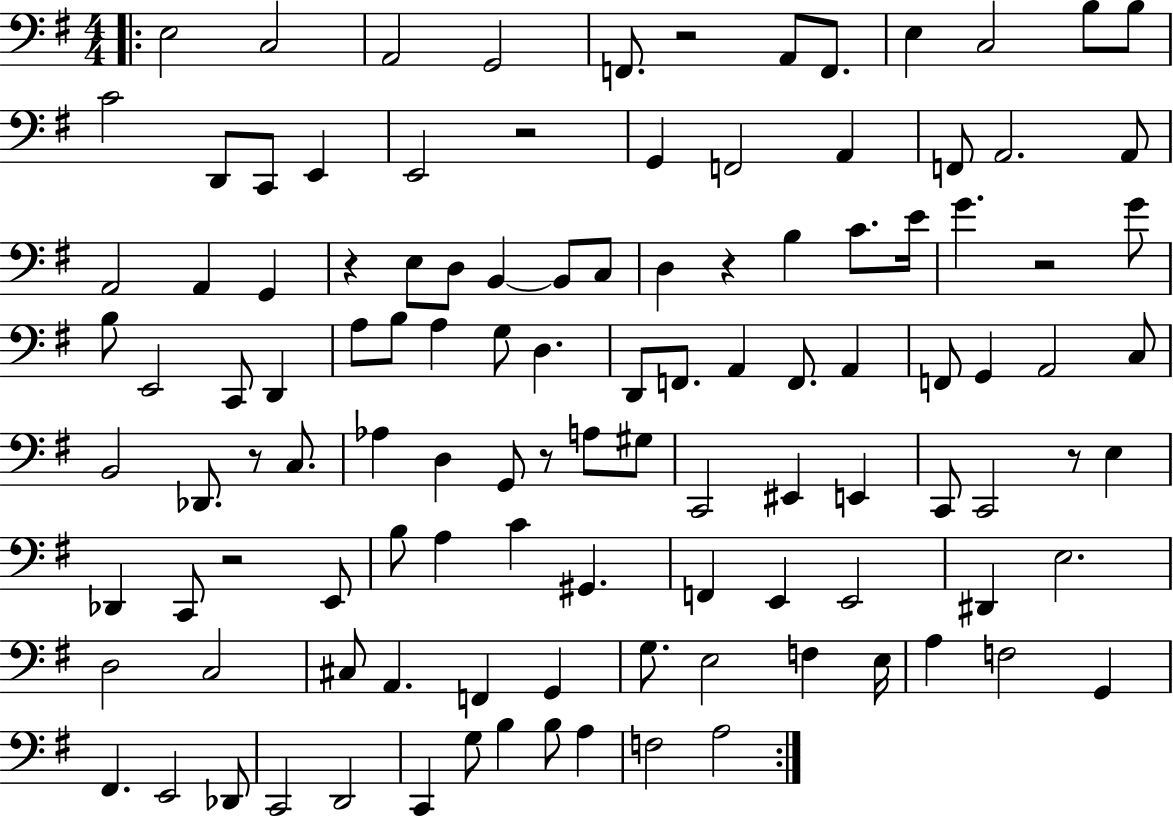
X:1
T:
M:4/4
L:1/8
K:G clef=bass
|: E,4 C,4 | A,,4 G,,4 | =F,,3/2 z4 A,, =F,,3/2 | E,2 C,4 B, B, |
C4 D,, C,, E,,2 | E,,4 z4 | G,,2 =F,,4 A,,2 | =F,, A,,6 A,, |
A,,4 A,,2 G,,2 | z2 E, D, B,,2- B,, C, | D,2 z2 B,2 C3/2 E/2 | G3 z4 G |
B, E,,4 C,, D,,2 | A, B, A,2 G, D,3 | D,, =F,,3/2 A,,2 =F,,3/2 A,,2 | =F,, G,,2 A,,4 C, |
B,,4 _D,,3/2 z C,3/2 | _A,2 D,2 G,, z =A, ^G, | C,,4 ^E,,2 =E,,2 | C,, C,,4 z E,2 |
_D,,2 C,, z4 E,, | B, A,2 C2 ^G,,3 | =F,,2 E,,2 E,,4 | ^D,,2 E,6 |
D,4 C,4 | ^C, A,,3 =F,,2 G,,2 | G,3/2 E,4 =F,2 E,/2 | A,2 =F,4 G,,2 |
F,,3 E,,4 _D,, | C,,4 D,,4 | C,,2 G, B,2 B, A,2 | =F,4 A,4 :|